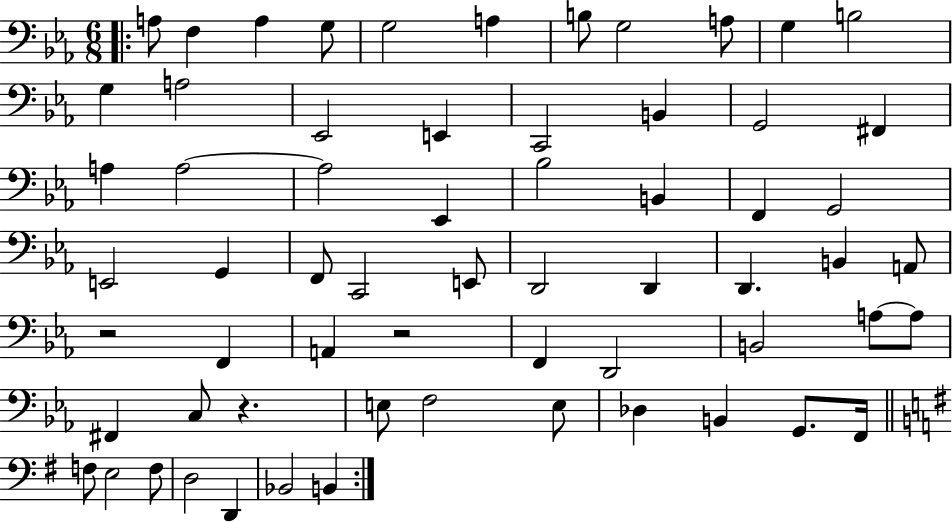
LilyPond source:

{
  \clef bass
  \numericTimeSignature
  \time 6/8
  \key ees \major
  \repeat volta 2 { \bar ".|:" a8 f4 a4 g8 | g2 a4 | b8 g2 a8 | g4 b2 | \break g4 a2 | ees,2 e,4 | c,2 b,4 | g,2 fis,4 | \break a4 a2~ | a2 ees,4 | bes2 b,4 | f,4 g,2 | \break e,2 g,4 | f,8 c,2 e,8 | d,2 d,4 | d,4. b,4 a,8 | \break r2 f,4 | a,4 r2 | f,4 d,2 | b,2 a8~ a8 | \break fis,4 c8 r4. | e8 f2 e8 | des4 b,4 g,8. f,16 | \bar "||" \break \key g \major f8 e2 f8 | d2 d,4 | bes,2 b,4 | }
}